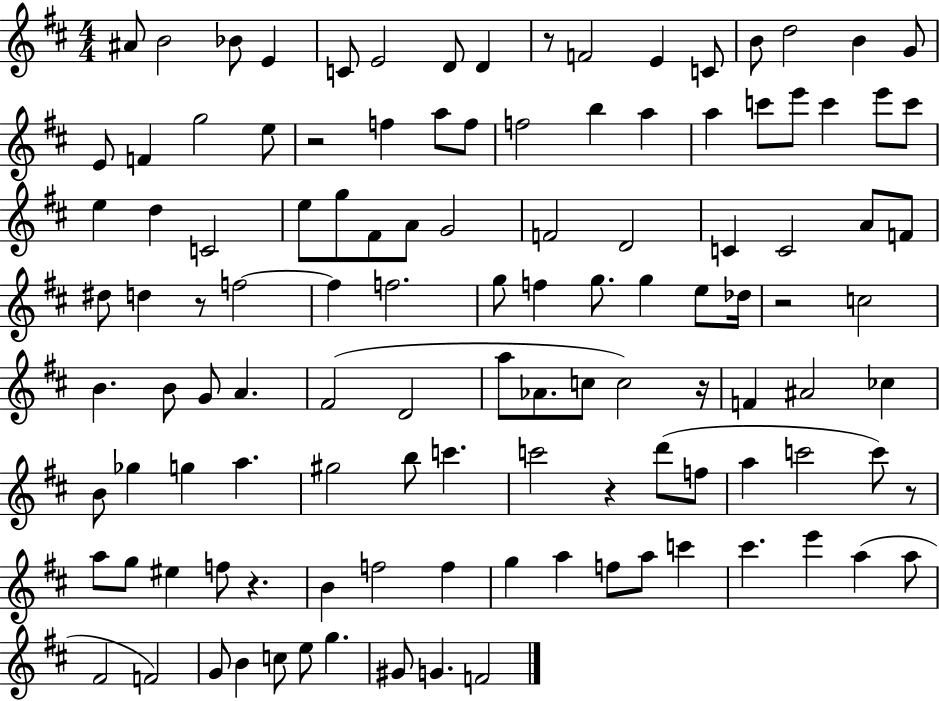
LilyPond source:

{
  \clef treble
  \numericTimeSignature
  \time 4/4
  \key d \major
  ais'8 b'2 bes'8 e'4 | c'8 e'2 d'8 d'4 | r8 f'2 e'4 c'8 | b'8 d''2 b'4 g'8 | \break e'8 f'4 g''2 e''8 | r2 f''4 a''8 f''8 | f''2 b''4 a''4 | a''4 c'''8 e'''8 c'''4 e'''8 c'''8 | \break e''4 d''4 c'2 | e''8 g''8 fis'8 a'8 g'2 | f'2 d'2 | c'4 c'2 a'8 f'8 | \break dis''8 d''4 r8 f''2~ | f''4 f''2. | g''8 f''4 g''8. g''4 e''8 des''16 | r2 c''2 | \break b'4. b'8 g'8 a'4. | fis'2( d'2 | a''8 aes'8. c''8 c''2) r16 | f'4 ais'2 ces''4 | \break b'8 ges''4 g''4 a''4. | gis''2 b''8 c'''4. | c'''2 r4 d'''8( f''8 | a''4 c'''2 c'''8) r8 | \break a''8 g''8 eis''4 f''8 r4. | b'4 f''2 f''4 | g''4 a''4 f''8 a''8 c'''4 | cis'''4. e'''4 a''4( a''8 | \break fis'2 f'2) | g'8 b'4 c''8 e''8 g''4. | gis'8 g'4. f'2 | \bar "|."
}